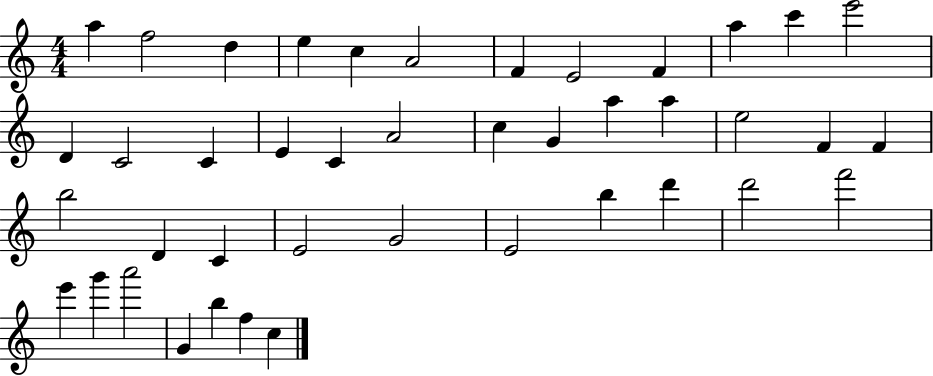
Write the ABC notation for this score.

X:1
T:
M:4/4
L:1/8
K:C
a2 f4 d2 | e2 c2 A4 | F2 E4 F2 | a2 c'2 e'4 |
D2 C4 C2 | E2 C2 A4 | c2 G2 a2 a2 | e4 F2 F2 |
b4 D2 C2 | E4 G4 | E4 b2 d'2 | d'4 f'4 |
e'2 g'2 a'4 | G2 b2 f2 c2 |]